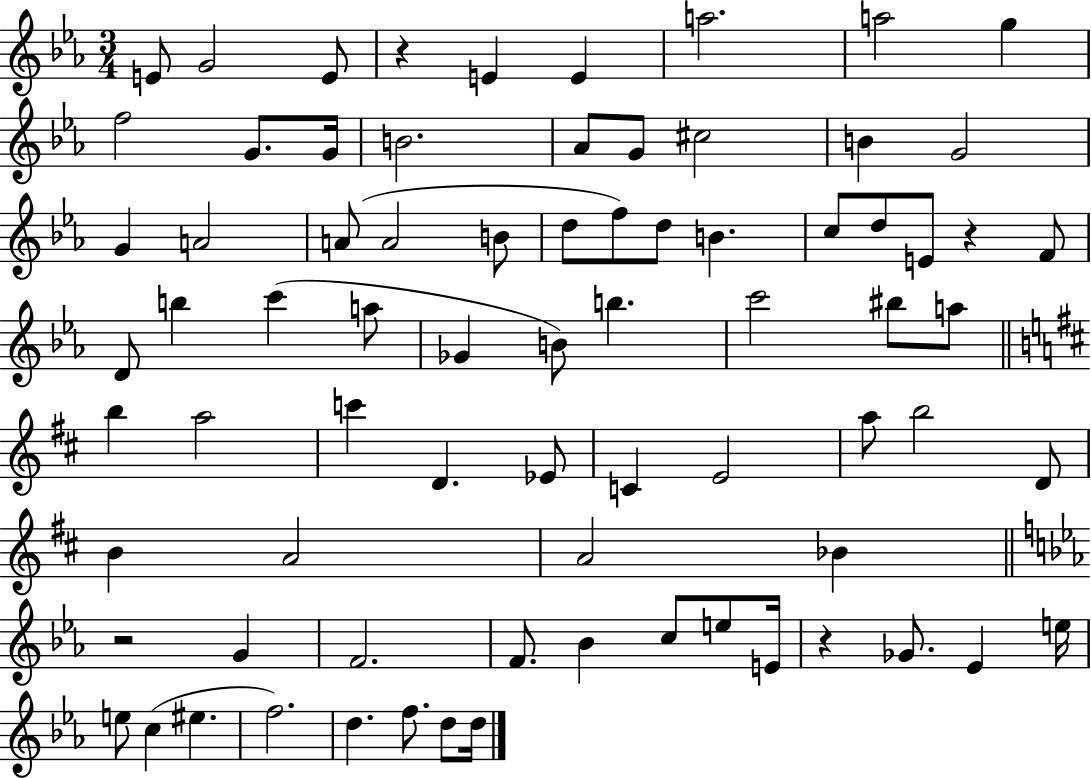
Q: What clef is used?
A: treble